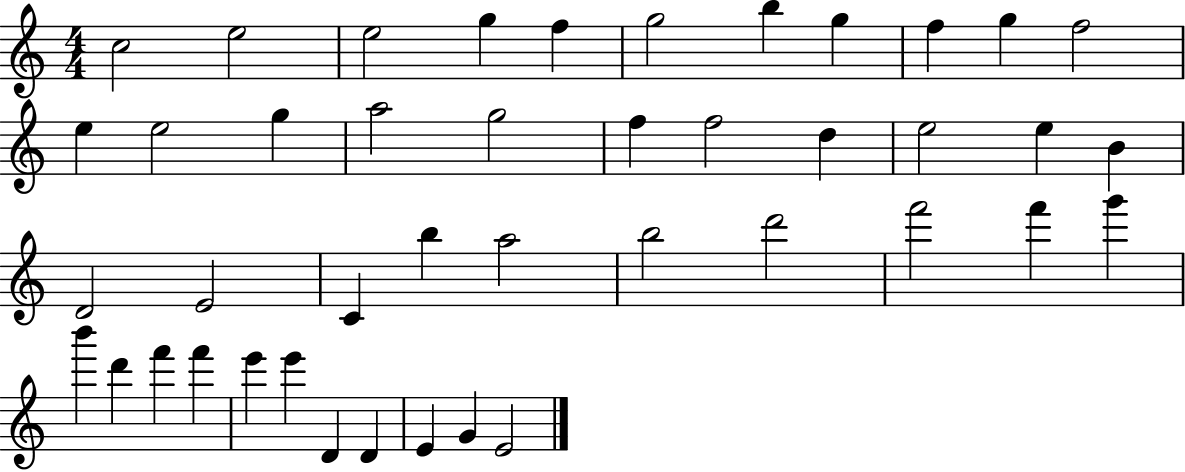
{
  \clef treble
  \numericTimeSignature
  \time 4/4
  \key c \major
  c''2 e''2 | e''2 g''4 f''4 | g''2 b''4 g''4 | f''4 g''4 f''2 | \break e''4 e''2 g''4 | a''2 g''2 | f''4 f''2 d''4 | e''2 e''4 b'4 | \break d'2 e'2 | c'4 b''4 a''2 | b''2 d'''2 | f'''2 f'''4 g'''4 | \break b'''4 d'''4 f'''4 f'''4 | e'''4 e'''4 d'4 d'4 | e'4 g'4 e'2 | \bar "|."
}